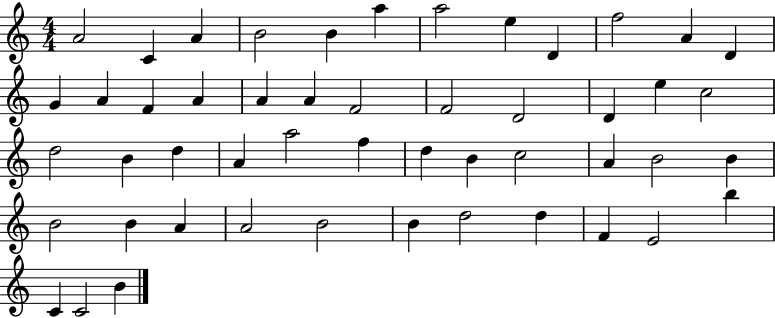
X:1
T:
M:4/4
L:1/8
K:C
A4 C2 A2 | B4 B2 a2 | a4 e2 D2 | f4 A2 D2 |
G2 A2 F2 A2 | A2 A2 F4 | F4 D4 | D2 e2 c4 |
d4 B2 d2 | A2 a4 f2 | d2 B2 c4 | A2 B4 B2 |
B4 B2 A2 | A4 B4 | B2 d4 d2 | F2 E4 b2 |
C2 C4 B2 |]